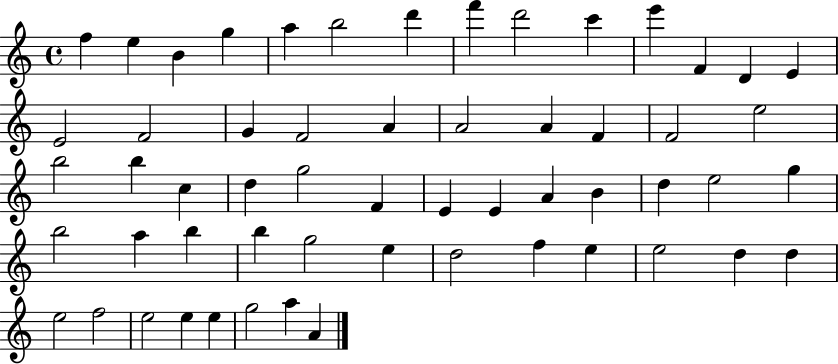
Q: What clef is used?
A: treble